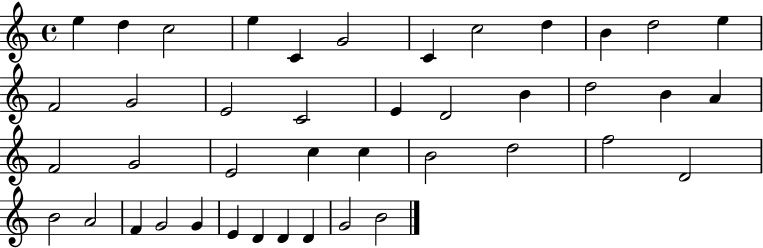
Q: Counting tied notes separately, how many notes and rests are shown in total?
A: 42